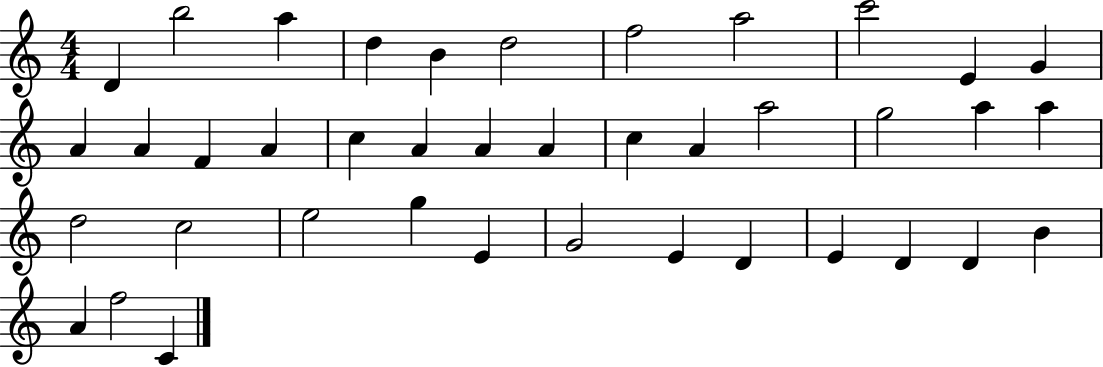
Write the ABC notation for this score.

X:1
T:
M:4/4
L:1/8
K:C
D2 b4 a2 | d2 B2 d4 | f4 a4 | c'4 E2 G2 |
A2 A2 F2 A2 | c2 A2 A2 A2 | c2 A2 a4 | g4 a2 a2 |
d4 c4 | e4 g2 E2 | G4 E2 D2 | E2 D2 D2 B2 |
A2 f4 C2 |]